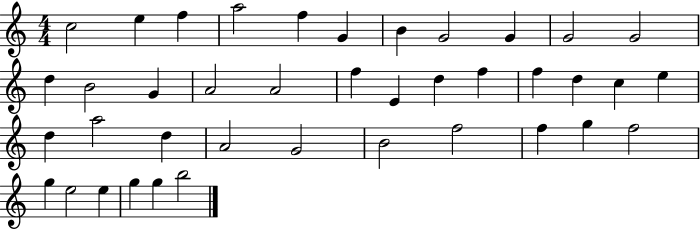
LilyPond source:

{
  \clef treble
  \numericTimeSignature
  \time 4/4
  \key c \major
  c''2 e''4 f''4 | a''2 f''4 g'4 | b'4 g'2 g'4 | g'2 g'2 | \break d''4 b'2 g'4 | a'2 a'2 | f''4 e'4 d''4 f''4 | f''4 d''4 c''4 e''4 | \break d''4 a''2 d''4 | a'2 g'2 | b'2 f''2 | f''4 g''4 f''2 | \break g''4 e''2 e''4 | g''4 g''4 b''2 | \bar "|."
}